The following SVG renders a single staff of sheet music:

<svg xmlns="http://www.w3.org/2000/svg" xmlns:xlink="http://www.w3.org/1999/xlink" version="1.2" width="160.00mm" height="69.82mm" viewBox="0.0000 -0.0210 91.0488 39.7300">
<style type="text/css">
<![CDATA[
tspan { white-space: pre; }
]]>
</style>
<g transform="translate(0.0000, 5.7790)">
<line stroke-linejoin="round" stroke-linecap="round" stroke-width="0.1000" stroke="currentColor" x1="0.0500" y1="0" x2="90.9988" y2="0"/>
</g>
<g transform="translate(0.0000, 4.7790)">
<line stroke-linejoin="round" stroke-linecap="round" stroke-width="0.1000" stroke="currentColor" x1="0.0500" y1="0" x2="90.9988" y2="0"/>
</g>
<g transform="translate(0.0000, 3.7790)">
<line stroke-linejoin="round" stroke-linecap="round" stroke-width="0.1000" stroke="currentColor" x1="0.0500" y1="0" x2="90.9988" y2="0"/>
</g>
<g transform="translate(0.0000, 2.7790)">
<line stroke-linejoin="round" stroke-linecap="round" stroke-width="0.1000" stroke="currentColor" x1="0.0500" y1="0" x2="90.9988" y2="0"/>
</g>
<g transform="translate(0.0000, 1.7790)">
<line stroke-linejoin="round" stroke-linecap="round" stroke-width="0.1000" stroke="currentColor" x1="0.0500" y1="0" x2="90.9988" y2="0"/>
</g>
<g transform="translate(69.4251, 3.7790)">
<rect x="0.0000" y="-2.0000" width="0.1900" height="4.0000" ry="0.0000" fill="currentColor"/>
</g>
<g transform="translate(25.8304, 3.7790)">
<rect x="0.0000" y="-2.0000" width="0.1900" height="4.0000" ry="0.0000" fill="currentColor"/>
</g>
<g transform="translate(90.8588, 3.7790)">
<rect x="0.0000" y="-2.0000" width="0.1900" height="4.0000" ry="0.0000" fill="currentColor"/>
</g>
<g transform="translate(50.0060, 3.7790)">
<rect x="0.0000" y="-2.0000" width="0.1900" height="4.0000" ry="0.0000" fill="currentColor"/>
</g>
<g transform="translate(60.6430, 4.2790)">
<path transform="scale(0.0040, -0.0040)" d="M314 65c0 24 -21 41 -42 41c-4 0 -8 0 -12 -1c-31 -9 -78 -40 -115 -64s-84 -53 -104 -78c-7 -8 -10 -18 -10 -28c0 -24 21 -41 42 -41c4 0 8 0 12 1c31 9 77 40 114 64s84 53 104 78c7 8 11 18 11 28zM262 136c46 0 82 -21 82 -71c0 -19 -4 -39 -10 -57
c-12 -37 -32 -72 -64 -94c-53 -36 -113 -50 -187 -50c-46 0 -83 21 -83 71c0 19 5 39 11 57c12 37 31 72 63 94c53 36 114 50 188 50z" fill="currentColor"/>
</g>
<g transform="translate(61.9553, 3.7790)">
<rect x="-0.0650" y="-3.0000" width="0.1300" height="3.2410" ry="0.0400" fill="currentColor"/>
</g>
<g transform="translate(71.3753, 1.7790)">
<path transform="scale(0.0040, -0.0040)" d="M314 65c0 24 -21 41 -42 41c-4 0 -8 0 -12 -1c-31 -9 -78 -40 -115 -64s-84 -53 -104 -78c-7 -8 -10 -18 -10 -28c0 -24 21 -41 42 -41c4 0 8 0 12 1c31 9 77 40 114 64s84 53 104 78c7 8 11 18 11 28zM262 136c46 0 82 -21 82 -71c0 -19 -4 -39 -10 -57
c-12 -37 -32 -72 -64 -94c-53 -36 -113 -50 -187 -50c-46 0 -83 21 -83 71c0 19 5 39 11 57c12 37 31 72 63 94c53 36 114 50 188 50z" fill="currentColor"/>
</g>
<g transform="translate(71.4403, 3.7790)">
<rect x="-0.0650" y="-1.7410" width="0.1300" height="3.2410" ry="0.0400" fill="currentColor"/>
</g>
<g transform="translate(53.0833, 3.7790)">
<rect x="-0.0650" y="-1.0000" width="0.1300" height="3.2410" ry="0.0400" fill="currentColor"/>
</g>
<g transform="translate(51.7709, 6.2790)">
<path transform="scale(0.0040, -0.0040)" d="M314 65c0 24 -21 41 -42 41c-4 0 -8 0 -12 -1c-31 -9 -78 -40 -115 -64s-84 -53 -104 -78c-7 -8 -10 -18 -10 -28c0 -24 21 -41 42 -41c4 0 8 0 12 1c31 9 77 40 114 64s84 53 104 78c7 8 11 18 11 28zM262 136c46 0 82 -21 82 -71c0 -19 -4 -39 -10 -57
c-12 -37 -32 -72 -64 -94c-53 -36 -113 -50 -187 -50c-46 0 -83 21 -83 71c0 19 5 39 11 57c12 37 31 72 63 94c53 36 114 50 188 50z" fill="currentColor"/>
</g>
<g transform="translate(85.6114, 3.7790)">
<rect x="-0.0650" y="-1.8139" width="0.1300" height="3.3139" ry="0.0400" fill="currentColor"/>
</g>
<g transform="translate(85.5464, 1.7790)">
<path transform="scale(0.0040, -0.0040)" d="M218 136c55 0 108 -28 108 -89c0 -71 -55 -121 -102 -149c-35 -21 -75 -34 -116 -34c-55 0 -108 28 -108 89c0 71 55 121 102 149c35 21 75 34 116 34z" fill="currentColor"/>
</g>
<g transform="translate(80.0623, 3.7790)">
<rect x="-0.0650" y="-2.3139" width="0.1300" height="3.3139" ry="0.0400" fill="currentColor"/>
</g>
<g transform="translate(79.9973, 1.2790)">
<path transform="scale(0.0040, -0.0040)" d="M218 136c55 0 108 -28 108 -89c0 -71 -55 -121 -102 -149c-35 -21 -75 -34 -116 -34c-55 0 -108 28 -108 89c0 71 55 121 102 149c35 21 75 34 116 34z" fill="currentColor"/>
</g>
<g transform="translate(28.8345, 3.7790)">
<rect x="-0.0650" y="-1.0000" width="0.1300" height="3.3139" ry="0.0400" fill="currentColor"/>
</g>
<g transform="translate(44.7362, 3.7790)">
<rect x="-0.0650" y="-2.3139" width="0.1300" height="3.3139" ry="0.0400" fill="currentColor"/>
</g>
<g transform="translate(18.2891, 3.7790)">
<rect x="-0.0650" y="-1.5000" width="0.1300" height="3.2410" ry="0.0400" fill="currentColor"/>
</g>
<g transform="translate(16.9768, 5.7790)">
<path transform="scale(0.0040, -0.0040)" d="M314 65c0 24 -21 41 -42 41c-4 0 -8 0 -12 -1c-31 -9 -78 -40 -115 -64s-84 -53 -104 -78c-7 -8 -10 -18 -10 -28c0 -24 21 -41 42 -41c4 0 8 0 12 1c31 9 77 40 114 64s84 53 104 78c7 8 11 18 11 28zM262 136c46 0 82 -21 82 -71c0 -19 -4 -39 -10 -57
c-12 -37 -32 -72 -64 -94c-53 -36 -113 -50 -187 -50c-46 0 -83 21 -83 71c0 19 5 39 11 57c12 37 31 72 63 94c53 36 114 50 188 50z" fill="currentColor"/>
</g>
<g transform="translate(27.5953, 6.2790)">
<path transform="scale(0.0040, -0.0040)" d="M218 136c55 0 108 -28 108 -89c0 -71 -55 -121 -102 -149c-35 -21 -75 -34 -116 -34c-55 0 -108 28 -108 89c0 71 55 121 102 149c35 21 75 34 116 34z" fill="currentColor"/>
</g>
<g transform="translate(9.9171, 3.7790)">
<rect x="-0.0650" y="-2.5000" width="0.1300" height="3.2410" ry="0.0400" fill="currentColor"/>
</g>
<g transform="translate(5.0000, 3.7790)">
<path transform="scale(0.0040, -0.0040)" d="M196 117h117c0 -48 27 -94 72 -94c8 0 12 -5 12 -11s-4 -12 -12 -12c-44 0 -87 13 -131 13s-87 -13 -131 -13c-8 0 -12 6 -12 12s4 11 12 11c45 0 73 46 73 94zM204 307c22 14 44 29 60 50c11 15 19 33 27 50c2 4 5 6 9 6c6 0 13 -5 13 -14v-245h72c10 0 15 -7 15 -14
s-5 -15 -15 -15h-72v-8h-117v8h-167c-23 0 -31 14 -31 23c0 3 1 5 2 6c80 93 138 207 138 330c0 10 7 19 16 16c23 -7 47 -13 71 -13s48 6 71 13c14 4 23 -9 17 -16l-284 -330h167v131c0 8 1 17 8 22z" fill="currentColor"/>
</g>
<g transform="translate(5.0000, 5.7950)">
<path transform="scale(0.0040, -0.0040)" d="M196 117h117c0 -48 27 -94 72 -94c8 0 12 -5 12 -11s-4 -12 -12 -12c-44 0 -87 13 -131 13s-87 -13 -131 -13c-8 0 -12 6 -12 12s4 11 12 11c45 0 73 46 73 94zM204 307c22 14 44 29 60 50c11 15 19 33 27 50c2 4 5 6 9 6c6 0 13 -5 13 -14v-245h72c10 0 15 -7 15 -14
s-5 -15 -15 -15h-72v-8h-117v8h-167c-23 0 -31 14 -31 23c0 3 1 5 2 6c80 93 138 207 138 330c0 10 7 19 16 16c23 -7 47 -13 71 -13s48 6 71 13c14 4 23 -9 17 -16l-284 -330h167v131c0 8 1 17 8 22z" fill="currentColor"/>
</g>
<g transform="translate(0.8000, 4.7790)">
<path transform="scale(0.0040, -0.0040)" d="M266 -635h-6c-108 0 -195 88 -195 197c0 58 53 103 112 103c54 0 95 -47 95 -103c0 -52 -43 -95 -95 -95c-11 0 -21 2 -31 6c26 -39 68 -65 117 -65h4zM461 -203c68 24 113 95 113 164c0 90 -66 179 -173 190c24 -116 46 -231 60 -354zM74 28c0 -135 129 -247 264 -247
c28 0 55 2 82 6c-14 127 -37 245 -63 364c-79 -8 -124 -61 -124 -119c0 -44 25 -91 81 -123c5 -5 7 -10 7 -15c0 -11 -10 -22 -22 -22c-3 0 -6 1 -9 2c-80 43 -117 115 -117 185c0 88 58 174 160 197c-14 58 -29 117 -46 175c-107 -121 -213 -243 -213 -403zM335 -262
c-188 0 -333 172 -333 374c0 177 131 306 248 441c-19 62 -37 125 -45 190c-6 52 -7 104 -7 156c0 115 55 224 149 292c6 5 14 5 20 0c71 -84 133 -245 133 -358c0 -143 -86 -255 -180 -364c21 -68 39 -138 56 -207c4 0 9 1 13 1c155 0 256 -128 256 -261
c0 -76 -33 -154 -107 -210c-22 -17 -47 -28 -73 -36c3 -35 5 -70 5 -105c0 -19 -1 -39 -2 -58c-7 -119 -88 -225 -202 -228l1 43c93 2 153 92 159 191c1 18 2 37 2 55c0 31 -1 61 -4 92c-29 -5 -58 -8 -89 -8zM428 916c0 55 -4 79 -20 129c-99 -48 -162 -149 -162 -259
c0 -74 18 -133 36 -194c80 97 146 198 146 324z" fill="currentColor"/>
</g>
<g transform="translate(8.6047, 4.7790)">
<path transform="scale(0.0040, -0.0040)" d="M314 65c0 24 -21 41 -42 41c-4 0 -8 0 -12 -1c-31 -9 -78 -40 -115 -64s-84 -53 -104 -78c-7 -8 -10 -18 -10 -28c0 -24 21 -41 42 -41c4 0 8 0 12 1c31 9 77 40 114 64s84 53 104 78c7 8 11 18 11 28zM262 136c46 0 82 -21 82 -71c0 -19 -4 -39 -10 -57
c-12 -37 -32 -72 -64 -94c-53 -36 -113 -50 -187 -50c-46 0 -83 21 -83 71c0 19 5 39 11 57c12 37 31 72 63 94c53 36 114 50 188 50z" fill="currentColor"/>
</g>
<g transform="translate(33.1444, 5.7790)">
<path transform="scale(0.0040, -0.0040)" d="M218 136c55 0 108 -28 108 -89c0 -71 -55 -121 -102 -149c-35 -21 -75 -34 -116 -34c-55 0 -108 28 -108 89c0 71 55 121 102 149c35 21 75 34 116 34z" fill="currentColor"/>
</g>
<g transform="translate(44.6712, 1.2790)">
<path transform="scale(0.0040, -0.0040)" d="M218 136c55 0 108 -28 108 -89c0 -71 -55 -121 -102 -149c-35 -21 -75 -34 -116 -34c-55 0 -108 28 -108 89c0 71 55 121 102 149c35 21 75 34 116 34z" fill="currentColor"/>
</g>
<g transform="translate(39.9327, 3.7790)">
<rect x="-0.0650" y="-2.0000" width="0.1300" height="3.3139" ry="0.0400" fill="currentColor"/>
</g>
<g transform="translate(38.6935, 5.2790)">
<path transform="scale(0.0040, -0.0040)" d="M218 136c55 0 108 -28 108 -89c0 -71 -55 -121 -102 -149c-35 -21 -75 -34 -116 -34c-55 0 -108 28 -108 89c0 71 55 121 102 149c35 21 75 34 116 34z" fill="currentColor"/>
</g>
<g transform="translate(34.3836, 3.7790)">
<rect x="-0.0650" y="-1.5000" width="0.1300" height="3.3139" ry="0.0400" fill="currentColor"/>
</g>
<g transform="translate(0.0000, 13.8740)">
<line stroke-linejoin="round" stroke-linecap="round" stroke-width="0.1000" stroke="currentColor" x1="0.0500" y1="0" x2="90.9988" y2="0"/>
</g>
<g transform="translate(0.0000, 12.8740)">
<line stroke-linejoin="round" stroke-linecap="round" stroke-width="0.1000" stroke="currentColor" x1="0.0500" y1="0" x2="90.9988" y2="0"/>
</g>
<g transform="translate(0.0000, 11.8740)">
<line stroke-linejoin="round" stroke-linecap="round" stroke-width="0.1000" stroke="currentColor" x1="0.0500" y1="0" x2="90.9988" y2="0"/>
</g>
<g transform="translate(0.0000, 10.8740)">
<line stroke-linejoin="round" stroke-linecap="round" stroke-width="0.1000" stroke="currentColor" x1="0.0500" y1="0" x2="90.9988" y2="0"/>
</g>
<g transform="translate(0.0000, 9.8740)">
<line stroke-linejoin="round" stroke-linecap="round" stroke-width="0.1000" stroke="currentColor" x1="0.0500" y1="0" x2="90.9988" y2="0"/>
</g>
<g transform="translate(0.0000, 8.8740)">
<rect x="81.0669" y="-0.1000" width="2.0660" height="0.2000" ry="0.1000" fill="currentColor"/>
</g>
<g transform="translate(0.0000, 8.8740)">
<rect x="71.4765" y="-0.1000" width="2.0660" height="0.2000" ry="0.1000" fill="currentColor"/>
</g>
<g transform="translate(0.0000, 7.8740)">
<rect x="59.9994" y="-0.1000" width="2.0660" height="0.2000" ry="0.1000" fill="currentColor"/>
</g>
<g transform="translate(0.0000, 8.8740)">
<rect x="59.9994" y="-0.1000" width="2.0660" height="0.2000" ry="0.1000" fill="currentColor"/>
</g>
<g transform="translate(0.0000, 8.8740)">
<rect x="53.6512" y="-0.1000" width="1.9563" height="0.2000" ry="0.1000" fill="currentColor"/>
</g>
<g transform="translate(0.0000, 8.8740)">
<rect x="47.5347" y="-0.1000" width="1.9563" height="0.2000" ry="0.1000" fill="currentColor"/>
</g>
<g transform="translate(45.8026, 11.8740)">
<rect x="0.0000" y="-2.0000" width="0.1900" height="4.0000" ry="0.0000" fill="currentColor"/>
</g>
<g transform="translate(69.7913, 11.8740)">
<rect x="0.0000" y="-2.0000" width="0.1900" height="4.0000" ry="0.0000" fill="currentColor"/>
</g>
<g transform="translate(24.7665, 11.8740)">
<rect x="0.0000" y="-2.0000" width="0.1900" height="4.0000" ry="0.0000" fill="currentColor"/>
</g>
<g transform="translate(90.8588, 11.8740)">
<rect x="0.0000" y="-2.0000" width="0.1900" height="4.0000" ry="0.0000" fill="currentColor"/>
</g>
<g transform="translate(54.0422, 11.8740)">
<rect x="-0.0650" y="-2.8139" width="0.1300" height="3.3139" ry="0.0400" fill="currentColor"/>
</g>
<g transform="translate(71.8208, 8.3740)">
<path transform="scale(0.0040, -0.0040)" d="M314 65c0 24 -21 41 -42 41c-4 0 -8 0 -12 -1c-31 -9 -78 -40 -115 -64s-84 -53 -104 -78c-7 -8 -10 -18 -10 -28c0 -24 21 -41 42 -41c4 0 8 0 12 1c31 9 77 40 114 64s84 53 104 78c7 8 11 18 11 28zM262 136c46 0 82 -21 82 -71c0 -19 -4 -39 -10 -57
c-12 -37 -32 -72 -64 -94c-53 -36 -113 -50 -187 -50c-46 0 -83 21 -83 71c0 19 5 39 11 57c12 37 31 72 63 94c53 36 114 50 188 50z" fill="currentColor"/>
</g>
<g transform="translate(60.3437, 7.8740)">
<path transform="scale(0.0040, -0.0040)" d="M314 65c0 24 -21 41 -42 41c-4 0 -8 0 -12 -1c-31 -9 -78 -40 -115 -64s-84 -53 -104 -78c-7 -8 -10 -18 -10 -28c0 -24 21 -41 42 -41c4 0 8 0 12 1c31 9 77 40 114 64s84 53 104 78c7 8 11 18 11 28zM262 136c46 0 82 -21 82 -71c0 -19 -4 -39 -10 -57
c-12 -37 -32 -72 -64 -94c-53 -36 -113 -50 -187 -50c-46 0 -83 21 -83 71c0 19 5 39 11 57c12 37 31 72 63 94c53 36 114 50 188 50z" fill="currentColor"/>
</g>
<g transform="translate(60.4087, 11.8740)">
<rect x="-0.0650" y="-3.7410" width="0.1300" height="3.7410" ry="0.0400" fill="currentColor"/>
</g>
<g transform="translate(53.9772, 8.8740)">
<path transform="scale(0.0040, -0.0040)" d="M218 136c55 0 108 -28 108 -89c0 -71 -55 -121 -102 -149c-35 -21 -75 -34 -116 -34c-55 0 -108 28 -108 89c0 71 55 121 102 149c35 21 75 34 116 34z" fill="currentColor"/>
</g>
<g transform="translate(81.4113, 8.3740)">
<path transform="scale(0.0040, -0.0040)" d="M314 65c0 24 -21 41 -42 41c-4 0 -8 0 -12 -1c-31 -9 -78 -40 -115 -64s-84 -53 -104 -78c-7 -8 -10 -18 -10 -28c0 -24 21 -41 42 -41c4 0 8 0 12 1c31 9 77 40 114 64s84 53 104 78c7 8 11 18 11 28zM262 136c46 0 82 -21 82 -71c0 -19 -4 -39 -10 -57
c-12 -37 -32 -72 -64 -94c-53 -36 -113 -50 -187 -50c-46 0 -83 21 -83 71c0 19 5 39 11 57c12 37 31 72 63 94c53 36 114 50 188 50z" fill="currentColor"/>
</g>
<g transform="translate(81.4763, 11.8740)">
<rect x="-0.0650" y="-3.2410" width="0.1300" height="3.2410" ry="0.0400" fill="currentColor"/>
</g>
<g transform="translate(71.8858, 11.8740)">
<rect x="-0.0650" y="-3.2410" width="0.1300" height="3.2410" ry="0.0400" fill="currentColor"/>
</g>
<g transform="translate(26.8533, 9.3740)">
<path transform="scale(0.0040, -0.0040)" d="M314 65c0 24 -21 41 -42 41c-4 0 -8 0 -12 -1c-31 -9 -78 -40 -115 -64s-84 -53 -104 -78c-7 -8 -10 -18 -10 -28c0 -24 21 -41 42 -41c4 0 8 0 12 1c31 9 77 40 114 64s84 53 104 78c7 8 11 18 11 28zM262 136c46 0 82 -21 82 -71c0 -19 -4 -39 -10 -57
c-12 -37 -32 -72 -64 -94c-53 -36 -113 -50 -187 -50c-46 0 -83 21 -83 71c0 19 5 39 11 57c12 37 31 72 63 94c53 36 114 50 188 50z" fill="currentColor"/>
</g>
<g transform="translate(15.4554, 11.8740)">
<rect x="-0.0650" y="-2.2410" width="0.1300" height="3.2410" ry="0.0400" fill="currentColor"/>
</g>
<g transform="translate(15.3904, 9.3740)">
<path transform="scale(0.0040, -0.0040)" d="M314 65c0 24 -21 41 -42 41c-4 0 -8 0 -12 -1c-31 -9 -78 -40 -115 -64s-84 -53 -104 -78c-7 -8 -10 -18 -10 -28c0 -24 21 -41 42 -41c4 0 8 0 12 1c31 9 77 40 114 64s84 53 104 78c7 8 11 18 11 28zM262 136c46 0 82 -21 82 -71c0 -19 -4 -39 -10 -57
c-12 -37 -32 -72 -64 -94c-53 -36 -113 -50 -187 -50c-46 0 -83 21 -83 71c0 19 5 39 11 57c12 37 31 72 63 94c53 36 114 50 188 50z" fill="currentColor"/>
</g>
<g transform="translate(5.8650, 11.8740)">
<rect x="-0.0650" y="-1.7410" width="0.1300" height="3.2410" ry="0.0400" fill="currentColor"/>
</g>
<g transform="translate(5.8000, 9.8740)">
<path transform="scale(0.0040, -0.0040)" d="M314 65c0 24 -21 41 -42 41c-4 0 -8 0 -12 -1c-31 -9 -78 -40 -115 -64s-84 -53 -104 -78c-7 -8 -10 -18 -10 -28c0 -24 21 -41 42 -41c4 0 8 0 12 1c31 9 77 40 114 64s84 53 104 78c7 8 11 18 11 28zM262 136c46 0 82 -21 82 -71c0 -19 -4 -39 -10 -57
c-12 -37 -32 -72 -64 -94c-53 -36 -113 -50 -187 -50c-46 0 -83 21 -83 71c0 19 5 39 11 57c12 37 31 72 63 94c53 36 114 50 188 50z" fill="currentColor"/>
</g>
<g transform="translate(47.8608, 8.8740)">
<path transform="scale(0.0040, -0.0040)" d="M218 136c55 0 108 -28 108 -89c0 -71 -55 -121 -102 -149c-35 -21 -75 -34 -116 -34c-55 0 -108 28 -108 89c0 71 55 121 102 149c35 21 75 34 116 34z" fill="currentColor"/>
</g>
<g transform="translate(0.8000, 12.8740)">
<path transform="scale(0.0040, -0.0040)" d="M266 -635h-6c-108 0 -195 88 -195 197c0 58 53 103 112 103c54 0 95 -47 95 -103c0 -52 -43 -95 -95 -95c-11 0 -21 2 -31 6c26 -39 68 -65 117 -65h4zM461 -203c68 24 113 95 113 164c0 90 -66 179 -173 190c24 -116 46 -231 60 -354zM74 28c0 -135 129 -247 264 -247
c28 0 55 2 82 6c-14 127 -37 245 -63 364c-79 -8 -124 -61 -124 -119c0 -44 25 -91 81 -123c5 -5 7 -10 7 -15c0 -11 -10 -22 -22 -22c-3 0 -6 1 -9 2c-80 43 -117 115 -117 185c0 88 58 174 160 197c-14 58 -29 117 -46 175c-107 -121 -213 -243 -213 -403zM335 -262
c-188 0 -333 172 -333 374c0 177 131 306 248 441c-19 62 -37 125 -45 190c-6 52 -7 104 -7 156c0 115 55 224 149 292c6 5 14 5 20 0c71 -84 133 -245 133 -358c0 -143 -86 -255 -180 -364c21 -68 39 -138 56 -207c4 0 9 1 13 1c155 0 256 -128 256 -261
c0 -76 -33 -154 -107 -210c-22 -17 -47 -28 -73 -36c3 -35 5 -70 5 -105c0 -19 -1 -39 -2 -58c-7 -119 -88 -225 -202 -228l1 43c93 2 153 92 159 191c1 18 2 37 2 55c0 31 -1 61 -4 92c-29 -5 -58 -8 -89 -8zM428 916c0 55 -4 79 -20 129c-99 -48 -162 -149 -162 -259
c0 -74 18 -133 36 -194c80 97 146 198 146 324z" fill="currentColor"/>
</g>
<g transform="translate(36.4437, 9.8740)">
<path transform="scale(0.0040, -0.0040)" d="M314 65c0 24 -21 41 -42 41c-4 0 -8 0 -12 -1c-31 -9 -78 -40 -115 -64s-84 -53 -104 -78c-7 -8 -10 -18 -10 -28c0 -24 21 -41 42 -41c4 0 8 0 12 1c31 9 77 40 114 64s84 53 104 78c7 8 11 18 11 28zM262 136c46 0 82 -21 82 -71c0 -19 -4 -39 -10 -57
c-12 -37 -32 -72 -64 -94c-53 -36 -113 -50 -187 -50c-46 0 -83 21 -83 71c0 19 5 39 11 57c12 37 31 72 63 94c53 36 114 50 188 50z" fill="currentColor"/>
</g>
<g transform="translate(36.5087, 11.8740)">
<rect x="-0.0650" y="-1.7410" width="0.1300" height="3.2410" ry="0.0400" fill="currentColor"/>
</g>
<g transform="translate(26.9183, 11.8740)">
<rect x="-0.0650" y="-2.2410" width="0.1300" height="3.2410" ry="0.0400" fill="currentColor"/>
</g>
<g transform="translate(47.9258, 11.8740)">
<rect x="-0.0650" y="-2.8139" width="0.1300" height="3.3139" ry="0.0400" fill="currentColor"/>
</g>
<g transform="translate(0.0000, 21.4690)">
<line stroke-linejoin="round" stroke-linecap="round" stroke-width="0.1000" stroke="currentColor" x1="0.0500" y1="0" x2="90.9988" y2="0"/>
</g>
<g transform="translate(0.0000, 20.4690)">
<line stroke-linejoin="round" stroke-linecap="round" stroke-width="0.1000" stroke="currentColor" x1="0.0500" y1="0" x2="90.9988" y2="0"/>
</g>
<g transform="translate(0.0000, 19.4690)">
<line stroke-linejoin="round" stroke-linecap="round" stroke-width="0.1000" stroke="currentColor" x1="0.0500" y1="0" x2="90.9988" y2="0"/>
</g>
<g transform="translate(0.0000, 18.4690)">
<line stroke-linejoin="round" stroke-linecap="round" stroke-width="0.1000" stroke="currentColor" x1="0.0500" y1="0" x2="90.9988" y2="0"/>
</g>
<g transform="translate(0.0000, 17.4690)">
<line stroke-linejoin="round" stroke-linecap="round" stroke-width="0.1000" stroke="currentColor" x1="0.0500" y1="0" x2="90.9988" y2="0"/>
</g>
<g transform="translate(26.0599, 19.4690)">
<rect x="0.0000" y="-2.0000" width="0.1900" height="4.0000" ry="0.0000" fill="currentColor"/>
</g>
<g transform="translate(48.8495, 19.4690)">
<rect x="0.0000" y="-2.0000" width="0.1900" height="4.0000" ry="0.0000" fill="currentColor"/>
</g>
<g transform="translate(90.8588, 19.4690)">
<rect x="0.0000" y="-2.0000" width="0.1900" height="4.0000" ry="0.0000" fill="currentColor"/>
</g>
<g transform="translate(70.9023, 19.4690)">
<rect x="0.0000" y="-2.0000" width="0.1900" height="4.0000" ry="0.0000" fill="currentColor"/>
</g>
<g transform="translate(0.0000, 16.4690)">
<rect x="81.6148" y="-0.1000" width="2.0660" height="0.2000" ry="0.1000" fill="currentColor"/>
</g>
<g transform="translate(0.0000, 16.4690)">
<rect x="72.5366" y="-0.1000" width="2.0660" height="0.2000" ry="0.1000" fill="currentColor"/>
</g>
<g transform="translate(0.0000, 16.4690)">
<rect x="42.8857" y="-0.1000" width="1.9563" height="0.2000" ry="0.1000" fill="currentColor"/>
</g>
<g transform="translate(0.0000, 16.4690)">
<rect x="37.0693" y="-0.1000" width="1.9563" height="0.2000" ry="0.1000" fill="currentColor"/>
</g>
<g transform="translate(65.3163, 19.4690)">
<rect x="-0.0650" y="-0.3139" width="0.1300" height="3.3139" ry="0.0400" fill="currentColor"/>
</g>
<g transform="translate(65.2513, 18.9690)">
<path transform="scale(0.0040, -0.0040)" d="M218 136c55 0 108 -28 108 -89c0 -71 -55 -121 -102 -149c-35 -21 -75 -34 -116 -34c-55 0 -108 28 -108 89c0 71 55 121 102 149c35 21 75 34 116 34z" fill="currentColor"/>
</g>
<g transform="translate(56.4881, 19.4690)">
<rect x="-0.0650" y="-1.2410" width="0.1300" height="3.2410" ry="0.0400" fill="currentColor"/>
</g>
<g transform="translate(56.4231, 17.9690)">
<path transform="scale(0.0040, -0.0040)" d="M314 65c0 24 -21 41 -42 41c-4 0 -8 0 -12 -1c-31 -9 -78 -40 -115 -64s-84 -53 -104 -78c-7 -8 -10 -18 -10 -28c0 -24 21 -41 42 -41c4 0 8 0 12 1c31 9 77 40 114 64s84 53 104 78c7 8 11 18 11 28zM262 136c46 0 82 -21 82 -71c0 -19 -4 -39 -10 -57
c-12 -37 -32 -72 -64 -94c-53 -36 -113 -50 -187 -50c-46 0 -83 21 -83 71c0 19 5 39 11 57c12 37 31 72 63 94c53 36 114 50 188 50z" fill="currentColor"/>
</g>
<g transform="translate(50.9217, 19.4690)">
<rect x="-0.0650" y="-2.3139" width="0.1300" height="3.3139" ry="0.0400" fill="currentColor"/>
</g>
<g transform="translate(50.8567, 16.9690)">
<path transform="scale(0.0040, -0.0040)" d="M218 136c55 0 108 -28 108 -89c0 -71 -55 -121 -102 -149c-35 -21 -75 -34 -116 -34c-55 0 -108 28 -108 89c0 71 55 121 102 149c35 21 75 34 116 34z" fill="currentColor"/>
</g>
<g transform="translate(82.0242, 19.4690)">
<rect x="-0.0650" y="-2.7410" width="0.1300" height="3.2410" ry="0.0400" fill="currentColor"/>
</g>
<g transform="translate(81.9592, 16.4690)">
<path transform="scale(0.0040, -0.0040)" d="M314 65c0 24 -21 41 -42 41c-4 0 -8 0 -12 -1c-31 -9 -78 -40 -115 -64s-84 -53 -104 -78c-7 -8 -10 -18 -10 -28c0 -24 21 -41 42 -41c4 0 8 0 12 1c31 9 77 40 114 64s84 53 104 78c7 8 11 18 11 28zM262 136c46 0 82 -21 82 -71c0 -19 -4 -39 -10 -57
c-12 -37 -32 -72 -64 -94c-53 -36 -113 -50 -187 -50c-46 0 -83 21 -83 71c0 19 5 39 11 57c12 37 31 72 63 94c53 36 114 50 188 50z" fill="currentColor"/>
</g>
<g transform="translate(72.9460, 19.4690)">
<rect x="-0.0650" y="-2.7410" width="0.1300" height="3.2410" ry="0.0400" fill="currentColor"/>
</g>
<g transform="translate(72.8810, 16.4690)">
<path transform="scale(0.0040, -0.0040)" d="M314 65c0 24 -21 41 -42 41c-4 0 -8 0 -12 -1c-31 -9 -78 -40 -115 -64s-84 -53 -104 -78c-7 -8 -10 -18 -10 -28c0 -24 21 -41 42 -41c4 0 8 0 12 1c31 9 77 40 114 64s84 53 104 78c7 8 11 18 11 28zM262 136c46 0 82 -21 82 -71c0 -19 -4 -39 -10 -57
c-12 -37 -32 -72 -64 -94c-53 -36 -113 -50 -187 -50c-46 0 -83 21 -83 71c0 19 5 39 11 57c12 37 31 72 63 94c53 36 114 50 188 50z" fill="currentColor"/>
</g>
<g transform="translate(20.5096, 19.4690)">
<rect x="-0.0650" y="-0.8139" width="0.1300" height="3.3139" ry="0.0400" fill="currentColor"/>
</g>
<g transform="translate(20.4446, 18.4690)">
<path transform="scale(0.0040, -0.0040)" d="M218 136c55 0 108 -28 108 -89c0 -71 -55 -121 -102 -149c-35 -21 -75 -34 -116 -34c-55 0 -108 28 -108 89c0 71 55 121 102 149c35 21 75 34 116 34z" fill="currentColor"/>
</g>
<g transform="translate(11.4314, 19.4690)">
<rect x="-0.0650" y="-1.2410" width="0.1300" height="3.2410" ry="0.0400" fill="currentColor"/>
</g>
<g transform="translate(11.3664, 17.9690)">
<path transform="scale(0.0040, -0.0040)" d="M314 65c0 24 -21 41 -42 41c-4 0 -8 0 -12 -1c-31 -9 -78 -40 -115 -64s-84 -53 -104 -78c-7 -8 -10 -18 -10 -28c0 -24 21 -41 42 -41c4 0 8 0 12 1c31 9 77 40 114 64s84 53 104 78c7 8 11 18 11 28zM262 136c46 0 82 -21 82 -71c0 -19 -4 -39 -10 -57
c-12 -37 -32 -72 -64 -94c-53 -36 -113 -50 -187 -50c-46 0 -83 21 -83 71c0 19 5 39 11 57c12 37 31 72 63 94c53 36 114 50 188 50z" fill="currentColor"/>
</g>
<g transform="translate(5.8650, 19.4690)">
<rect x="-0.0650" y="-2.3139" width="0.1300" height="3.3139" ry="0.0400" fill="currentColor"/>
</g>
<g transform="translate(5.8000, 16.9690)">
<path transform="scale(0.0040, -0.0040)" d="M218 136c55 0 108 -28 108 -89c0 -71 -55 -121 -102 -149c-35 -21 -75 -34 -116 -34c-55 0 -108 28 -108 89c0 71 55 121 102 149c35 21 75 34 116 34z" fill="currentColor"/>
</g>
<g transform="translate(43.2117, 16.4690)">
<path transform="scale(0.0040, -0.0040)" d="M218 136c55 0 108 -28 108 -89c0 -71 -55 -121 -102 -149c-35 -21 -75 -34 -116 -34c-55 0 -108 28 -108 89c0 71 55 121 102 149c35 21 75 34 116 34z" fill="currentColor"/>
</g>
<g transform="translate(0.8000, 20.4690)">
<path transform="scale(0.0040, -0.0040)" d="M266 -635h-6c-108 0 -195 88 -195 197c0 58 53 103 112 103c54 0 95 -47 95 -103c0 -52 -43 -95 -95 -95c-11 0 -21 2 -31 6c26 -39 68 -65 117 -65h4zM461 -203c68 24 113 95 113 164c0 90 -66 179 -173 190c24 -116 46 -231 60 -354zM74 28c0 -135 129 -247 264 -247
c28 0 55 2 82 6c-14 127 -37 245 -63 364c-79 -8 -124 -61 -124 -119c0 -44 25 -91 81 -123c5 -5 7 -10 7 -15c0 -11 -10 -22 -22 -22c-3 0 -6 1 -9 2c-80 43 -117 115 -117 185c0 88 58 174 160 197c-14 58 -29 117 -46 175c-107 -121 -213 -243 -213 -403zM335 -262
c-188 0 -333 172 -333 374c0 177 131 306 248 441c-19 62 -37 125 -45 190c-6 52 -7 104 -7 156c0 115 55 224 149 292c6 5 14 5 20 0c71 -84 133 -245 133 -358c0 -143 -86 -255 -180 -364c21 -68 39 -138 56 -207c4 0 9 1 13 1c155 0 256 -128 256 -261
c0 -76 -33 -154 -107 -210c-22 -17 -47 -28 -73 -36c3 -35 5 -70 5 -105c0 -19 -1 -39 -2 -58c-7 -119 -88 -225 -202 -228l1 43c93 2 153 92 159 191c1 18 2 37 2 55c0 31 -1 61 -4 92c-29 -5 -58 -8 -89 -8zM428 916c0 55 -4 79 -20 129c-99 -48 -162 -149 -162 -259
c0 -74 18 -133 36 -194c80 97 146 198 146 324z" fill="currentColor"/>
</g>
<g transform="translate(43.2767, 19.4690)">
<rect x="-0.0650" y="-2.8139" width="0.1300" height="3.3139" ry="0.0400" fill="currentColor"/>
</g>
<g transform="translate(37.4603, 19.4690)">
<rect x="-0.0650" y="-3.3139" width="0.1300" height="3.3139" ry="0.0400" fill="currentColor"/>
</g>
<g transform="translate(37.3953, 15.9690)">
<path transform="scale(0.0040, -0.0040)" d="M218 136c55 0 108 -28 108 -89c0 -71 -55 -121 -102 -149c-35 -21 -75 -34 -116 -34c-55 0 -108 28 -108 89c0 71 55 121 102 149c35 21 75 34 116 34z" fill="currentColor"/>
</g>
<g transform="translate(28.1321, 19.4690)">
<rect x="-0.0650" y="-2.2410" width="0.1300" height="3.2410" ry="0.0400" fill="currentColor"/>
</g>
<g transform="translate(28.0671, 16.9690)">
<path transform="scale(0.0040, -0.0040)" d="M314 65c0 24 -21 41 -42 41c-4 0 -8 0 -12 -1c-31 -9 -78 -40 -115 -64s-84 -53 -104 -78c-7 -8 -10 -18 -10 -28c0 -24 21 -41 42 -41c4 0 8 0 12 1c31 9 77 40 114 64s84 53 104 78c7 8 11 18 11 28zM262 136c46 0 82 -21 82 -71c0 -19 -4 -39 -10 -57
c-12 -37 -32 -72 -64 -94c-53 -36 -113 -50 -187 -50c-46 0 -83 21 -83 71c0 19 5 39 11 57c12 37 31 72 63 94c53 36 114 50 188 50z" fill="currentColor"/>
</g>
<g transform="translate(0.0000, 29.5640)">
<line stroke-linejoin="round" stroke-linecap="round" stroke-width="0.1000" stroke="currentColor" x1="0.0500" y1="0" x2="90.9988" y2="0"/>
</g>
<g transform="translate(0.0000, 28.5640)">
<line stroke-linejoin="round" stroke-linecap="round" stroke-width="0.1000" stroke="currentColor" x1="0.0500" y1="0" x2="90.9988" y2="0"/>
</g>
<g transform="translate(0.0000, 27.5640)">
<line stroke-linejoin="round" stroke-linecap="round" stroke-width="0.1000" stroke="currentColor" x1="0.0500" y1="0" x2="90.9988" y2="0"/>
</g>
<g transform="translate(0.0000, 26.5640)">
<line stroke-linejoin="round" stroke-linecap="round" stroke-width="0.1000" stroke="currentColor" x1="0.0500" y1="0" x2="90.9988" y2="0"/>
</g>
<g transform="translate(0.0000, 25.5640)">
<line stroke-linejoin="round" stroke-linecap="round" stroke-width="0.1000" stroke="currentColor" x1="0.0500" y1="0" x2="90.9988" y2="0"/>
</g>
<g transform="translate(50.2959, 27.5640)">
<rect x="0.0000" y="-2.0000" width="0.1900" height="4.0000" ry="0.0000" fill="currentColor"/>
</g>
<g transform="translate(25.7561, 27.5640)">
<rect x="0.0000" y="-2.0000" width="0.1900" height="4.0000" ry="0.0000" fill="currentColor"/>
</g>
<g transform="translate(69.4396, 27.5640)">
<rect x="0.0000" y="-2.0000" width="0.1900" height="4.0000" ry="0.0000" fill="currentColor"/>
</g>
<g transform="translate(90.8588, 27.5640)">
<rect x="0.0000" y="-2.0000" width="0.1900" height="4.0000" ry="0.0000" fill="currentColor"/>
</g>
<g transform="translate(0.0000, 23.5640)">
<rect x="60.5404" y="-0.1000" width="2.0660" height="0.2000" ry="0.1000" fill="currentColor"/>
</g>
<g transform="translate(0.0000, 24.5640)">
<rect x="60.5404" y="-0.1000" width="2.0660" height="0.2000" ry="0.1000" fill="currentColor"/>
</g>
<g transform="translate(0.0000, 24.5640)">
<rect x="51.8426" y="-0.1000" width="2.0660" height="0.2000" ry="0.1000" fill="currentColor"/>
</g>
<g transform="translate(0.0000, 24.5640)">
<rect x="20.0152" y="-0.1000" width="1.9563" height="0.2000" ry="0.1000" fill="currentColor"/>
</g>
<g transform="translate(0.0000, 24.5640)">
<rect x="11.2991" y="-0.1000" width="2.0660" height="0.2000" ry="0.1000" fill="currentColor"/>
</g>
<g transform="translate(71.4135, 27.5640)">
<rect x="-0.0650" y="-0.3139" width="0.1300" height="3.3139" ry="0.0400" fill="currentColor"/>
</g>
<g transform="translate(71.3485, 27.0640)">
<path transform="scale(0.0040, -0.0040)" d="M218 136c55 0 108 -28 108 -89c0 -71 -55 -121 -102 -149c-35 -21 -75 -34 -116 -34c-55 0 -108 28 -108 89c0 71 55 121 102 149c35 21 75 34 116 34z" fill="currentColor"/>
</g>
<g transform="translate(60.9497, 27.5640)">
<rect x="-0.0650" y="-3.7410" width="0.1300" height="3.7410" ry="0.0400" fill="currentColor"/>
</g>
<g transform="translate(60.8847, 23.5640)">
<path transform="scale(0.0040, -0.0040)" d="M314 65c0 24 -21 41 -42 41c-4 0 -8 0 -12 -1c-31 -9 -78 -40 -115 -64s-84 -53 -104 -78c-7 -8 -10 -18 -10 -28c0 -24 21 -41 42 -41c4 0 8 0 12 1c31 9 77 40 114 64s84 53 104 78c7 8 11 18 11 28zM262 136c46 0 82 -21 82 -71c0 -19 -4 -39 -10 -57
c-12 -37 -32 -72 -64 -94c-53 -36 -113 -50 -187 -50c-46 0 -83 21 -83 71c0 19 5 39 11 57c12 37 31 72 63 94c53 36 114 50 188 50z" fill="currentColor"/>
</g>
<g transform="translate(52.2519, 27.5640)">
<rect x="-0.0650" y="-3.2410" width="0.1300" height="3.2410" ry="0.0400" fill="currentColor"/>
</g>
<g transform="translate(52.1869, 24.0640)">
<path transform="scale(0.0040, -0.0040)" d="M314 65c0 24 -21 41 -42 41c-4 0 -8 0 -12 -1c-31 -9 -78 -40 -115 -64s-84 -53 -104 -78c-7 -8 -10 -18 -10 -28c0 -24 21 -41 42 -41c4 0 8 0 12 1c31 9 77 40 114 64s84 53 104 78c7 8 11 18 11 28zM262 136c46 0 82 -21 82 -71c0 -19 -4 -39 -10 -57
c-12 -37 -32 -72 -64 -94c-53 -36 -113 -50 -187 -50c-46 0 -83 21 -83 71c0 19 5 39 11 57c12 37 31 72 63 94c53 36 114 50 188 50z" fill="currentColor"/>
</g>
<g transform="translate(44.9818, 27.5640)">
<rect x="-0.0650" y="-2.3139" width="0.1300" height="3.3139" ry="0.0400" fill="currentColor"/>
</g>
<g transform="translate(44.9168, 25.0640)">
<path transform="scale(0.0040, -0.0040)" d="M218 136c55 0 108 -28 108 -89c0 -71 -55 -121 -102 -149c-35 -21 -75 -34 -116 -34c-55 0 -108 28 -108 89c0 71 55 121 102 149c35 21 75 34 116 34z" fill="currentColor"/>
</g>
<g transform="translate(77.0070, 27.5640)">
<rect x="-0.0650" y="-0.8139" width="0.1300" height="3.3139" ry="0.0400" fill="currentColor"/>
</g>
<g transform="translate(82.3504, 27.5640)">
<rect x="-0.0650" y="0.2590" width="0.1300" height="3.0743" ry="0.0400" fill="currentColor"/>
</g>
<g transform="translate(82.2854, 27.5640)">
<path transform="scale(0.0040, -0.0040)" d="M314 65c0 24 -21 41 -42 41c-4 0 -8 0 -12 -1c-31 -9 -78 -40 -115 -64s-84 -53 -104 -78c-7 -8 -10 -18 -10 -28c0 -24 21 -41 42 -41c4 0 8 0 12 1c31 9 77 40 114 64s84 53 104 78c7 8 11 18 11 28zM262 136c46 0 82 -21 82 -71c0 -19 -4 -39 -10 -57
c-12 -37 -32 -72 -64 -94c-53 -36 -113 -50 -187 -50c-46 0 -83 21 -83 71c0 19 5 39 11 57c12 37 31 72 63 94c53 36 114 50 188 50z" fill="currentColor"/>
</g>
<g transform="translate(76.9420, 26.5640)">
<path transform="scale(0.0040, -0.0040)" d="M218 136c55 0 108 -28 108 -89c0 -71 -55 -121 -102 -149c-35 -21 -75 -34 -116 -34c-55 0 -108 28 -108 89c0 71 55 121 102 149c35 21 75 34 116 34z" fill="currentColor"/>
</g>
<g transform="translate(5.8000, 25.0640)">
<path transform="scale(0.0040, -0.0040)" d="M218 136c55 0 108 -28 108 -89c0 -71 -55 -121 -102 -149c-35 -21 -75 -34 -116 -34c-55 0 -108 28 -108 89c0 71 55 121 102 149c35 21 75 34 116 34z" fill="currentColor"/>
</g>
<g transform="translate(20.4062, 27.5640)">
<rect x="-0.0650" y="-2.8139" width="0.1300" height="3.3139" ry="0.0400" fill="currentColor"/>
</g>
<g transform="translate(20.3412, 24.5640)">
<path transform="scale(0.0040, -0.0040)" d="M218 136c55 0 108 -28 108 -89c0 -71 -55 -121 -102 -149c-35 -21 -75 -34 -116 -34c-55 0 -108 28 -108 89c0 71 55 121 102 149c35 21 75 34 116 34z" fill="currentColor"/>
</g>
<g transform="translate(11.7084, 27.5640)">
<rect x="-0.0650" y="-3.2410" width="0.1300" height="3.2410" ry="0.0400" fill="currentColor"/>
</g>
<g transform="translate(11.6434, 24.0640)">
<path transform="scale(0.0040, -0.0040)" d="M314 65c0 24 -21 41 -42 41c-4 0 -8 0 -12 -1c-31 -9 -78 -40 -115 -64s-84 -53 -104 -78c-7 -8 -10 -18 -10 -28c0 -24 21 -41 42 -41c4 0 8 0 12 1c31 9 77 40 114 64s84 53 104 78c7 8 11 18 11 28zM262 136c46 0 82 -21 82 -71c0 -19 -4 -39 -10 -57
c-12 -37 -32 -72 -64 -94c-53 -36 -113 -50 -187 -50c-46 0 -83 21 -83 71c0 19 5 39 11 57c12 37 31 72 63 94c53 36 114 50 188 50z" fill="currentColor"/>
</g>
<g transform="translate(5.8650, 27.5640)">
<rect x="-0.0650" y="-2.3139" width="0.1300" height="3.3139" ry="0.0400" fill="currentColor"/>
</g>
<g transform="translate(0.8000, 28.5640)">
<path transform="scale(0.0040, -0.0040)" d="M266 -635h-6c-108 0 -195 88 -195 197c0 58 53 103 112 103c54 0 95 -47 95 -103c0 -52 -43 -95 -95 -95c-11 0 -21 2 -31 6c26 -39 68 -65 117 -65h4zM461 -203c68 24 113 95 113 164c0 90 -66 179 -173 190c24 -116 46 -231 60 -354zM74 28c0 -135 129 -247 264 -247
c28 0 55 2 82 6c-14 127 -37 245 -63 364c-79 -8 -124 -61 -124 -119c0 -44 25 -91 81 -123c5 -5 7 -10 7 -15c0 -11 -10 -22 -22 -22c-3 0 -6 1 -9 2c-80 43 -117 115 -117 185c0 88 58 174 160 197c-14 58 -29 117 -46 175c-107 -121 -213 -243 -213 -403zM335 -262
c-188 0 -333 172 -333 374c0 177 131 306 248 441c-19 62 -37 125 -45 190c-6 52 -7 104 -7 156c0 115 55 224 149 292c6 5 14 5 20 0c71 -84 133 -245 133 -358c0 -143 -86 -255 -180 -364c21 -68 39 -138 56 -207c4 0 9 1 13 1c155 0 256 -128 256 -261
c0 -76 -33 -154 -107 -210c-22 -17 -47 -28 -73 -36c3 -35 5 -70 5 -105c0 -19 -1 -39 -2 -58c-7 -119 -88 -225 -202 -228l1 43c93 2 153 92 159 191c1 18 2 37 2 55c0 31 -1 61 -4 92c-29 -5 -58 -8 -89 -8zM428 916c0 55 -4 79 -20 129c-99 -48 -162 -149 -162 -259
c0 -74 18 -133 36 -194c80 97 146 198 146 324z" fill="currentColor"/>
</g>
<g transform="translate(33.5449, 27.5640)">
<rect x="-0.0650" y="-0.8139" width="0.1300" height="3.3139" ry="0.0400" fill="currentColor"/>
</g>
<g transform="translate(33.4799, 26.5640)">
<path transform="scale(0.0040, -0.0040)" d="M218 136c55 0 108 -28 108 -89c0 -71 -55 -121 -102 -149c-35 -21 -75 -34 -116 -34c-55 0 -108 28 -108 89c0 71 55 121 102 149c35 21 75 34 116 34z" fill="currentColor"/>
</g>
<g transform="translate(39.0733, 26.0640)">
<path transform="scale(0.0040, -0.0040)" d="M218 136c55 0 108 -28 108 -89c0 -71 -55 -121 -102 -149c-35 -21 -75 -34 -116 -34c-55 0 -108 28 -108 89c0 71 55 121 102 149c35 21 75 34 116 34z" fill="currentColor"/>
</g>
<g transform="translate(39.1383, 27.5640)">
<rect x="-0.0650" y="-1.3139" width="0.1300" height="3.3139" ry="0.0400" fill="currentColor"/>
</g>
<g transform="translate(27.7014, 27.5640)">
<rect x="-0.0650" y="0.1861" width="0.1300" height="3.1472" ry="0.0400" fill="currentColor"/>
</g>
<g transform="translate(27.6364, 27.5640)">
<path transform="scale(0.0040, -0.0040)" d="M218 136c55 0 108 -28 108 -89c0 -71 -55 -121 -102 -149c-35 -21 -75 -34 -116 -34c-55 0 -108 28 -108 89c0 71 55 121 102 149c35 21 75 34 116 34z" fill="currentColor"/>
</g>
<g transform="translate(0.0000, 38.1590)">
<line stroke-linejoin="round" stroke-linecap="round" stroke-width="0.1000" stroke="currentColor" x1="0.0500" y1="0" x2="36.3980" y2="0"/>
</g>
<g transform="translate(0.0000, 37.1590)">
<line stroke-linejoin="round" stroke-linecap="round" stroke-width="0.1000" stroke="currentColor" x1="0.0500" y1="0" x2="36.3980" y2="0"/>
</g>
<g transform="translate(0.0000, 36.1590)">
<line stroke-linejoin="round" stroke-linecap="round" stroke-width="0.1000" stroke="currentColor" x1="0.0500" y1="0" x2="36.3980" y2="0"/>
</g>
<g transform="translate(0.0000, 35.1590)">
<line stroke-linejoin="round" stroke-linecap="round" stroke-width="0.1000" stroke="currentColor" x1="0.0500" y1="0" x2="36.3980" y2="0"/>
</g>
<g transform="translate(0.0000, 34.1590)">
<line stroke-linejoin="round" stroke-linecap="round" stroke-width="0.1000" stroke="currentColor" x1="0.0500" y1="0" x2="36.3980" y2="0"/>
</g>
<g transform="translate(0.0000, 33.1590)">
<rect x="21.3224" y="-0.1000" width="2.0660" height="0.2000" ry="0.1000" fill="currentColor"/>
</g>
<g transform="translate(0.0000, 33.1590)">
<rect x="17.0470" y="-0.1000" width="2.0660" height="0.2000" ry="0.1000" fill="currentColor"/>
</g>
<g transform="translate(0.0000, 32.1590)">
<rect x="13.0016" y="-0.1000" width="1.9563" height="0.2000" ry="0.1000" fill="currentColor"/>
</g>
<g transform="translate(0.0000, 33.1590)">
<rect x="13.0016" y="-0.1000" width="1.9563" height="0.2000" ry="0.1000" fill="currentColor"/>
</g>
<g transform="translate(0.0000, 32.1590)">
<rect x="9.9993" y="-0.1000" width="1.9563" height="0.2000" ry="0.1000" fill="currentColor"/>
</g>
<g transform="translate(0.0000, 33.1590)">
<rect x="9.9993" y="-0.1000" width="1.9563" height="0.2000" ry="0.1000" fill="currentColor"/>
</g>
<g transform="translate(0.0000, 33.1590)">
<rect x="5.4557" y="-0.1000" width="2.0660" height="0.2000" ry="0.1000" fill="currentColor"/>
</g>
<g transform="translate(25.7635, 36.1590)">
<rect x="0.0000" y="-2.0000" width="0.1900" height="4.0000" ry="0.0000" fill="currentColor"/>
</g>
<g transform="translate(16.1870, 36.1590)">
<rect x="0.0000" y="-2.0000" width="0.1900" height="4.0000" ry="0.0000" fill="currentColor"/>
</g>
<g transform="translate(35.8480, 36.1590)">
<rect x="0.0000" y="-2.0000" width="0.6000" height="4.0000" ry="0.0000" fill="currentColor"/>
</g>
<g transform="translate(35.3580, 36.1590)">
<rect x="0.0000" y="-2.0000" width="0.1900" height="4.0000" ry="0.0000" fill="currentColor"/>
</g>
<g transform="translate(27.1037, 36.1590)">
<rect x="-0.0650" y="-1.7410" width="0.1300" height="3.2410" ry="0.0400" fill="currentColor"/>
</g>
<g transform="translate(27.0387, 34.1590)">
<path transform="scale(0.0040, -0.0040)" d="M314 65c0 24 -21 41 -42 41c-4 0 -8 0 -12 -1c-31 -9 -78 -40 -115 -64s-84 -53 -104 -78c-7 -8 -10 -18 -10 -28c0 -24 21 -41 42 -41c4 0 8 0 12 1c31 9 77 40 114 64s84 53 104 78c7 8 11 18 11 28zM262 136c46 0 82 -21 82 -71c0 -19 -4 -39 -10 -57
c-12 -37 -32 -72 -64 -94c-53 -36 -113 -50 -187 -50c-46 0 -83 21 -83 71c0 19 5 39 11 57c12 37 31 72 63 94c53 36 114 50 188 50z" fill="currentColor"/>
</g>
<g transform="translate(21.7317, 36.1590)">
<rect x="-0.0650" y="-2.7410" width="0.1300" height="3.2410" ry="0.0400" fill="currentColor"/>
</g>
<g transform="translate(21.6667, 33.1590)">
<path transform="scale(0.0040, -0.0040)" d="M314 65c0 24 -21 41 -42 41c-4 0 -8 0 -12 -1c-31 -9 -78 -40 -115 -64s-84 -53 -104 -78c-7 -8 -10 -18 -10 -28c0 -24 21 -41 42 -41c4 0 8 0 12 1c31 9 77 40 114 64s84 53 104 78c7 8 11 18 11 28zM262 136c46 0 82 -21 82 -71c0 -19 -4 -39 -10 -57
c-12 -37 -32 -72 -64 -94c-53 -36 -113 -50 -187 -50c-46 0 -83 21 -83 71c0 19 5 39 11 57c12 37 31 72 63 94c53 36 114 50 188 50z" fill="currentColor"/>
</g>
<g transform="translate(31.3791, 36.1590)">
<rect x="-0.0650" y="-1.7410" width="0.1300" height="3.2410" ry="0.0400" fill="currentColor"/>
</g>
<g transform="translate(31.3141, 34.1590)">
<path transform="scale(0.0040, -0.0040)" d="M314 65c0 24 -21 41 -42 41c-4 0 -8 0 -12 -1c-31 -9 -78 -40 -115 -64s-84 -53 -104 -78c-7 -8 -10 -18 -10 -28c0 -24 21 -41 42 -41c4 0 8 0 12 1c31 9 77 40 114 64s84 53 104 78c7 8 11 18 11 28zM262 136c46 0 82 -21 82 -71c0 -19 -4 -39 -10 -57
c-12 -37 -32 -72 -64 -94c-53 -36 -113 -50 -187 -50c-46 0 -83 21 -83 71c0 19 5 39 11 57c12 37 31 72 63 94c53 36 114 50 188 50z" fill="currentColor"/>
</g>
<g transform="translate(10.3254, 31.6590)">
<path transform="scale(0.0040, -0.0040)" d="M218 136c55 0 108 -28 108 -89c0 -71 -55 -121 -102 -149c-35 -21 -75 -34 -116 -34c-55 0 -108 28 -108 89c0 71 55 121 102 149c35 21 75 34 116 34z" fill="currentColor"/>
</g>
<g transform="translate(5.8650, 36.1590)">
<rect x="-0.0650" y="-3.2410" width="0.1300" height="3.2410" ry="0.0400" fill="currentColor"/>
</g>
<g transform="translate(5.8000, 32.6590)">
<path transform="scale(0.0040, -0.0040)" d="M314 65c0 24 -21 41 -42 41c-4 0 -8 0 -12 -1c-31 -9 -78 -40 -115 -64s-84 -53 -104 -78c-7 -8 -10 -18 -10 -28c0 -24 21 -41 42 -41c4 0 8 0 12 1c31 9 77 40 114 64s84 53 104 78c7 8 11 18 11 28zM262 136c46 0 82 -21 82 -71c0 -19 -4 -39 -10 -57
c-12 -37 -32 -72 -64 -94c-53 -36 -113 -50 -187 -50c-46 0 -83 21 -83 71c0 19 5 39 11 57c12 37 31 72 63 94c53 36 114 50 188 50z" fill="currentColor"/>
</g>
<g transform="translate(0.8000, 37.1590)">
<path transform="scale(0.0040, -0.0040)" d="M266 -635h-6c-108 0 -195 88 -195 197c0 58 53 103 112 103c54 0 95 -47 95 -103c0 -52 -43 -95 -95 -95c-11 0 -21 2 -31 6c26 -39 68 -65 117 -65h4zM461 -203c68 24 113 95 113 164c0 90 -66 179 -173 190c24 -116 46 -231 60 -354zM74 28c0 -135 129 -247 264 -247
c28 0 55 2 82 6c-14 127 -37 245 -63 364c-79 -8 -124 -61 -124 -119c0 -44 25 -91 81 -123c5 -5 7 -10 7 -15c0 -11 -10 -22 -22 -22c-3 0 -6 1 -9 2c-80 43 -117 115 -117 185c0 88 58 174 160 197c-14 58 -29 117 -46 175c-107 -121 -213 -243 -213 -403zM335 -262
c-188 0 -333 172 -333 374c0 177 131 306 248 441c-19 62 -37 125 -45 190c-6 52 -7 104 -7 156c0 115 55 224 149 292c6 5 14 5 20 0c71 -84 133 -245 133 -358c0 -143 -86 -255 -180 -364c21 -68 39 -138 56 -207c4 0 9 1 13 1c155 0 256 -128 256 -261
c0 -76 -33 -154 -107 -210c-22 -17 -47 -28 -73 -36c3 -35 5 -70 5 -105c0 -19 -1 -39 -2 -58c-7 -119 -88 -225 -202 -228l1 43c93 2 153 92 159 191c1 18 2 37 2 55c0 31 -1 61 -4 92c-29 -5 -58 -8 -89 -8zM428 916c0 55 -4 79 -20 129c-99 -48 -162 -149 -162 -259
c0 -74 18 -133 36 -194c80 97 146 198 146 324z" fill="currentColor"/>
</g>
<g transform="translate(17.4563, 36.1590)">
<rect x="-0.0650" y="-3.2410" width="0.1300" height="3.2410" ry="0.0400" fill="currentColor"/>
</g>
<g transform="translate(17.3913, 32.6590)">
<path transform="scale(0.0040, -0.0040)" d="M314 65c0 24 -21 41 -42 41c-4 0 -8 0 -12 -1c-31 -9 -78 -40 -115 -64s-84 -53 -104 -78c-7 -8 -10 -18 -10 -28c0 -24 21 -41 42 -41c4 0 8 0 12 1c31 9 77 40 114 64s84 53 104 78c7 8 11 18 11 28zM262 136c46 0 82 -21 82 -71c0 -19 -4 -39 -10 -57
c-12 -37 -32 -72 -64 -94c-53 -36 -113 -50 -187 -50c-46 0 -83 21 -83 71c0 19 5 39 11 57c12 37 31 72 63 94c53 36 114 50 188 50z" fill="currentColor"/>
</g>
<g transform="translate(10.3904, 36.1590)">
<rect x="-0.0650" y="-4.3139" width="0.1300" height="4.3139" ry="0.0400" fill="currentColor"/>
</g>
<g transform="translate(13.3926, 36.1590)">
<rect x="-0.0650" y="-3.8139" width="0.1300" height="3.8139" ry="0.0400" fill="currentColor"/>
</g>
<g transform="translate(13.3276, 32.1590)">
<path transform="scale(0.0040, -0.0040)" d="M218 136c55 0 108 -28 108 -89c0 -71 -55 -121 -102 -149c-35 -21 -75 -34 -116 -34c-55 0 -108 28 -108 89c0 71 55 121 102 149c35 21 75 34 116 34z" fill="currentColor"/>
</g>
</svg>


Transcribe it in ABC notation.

X:1
T:
M:4/4
L:1/8
K:C
G4 E4 | D2 E2 F2 g2 | D4 A4 | f4 g2 f2 |
f4 g4 | g4 f4 | a2 a2 c'4 | b4 b4 |
g2 e4 d2 | g4 b2 a2 | g2 e4 c2 | a4 a4 |
g2 b4 a2 | B2 d2 e2 g2 | b4 c'4 | c2 d2 B4 |
b4 d'2 c'2 | b4 a4 | f4 f4 |]